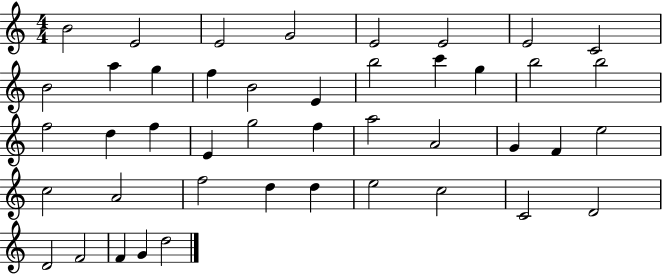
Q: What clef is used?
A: treble